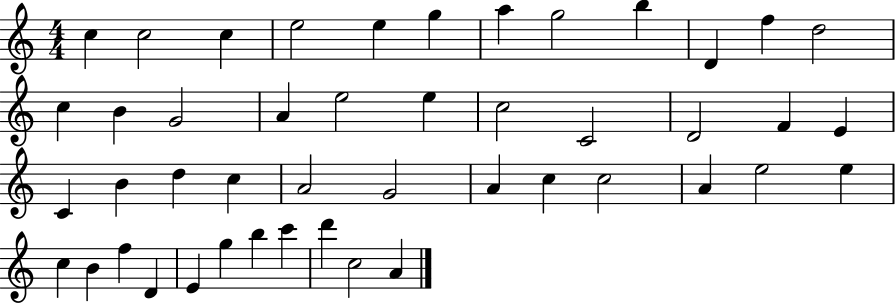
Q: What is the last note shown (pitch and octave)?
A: A4